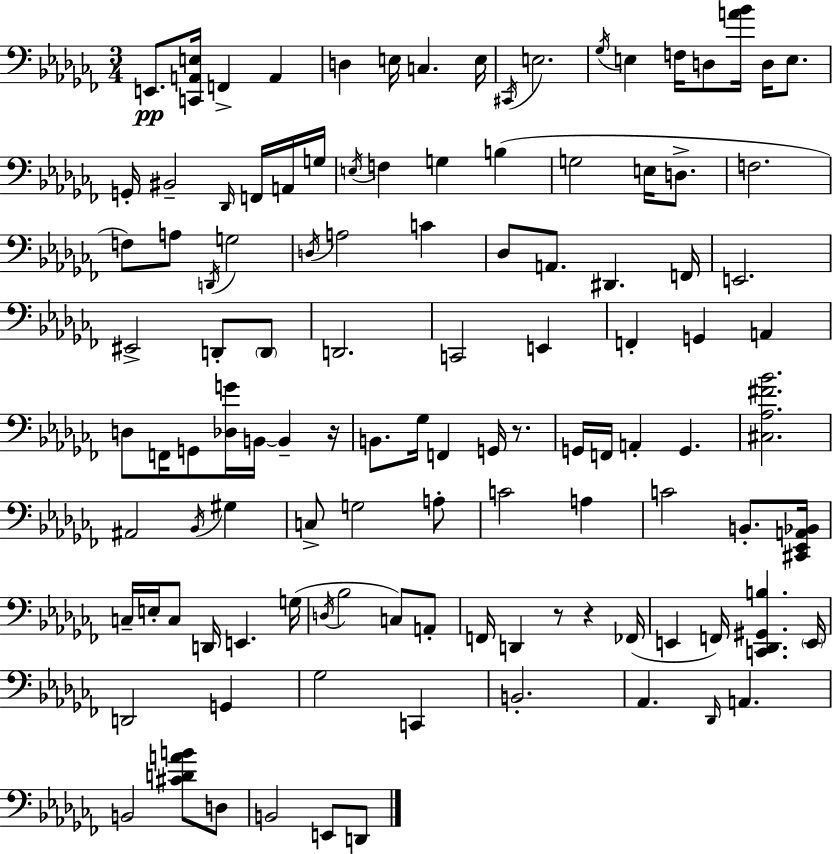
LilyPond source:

{
  \clef bass
  \numericTimeSignature
  \time 3/4
  \key aes \minor
  e,8.\pp <c, a, e>16 f,4-> a,4 | d4 e16 c4. e16 | \acciaccatura { cis,16 } e2. | \acciaccatura { ges16 } e4 f16 d8 <a' bes'>16 d16 e8. | \break g,16-. bis,2-- \grace { des,16 } f,16 a,16 g16 | \acciaccatura { e16 } f4 g4 b4( | g2 e16 d8.-> | f2. | \break f8) a8 \acciaccatura { d,16 } g2 | \acciaccatura { d16 } a2 c'4 | des8 a,8. dis,4. f,16 | e,2. | \break eis,2-> d,8-. \parenthesize d,8 | d,2. | c,2 e,4 | f,4-. g,4 a,4 | \break d8 f,16 g,8 <des g'>16 b,16~ b,4-- r16 | b,8. ges16 f,4 g,16 r8. | g,16 f,16 a,4-. g,4. | <cis aes fis' bes'>2. | \break ais,2 \acciaccatura { bes,16 } gis4 | c8-> g2 a8-. | c'2 a4 | c'2 b,8.-. <cis, ees, a, bes,>16 | \break c16-- e16-. c8 d,16 e,4. g16( | \acciaccatura { d16 } bes2 c8) a,8-. | f,16 d,4 r8 r4 fes,16( | e,4 f,16) <c, des, gis, b>4. \parenthesize e,16 | \break d,2 g,4 | ges2 c,4 | b,2.-. | aes,4. \grace { des,16 } a,4. | \break b,2 <cis' d' a' b'>8 d8 | b,2 e,8 d,8 | \bar "|."
}